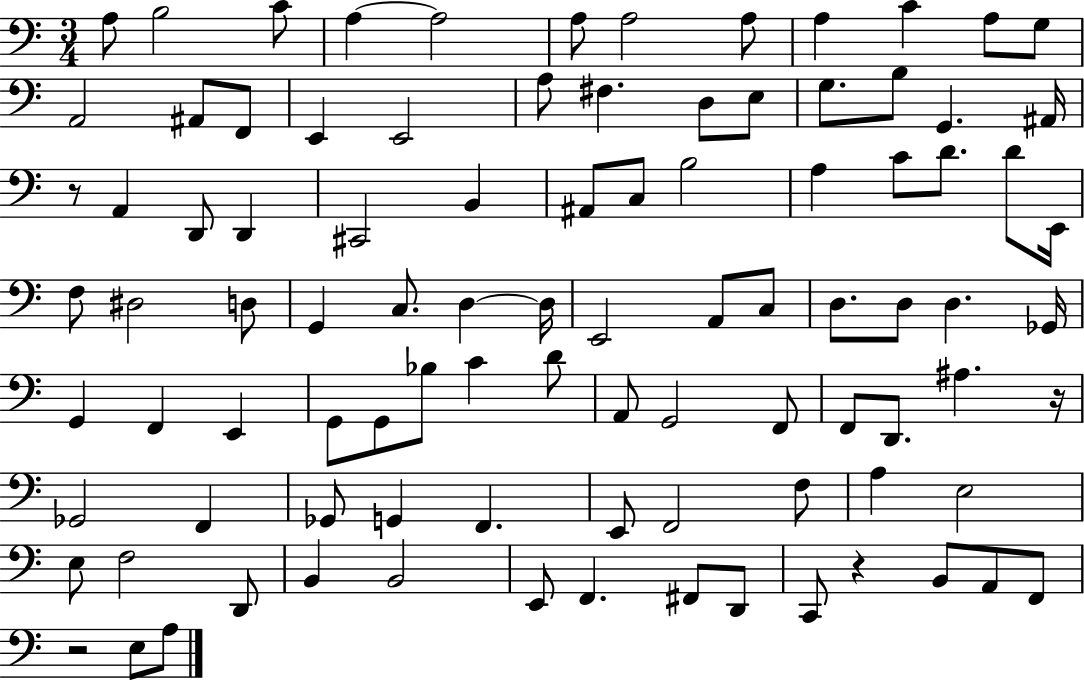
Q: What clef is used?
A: bass